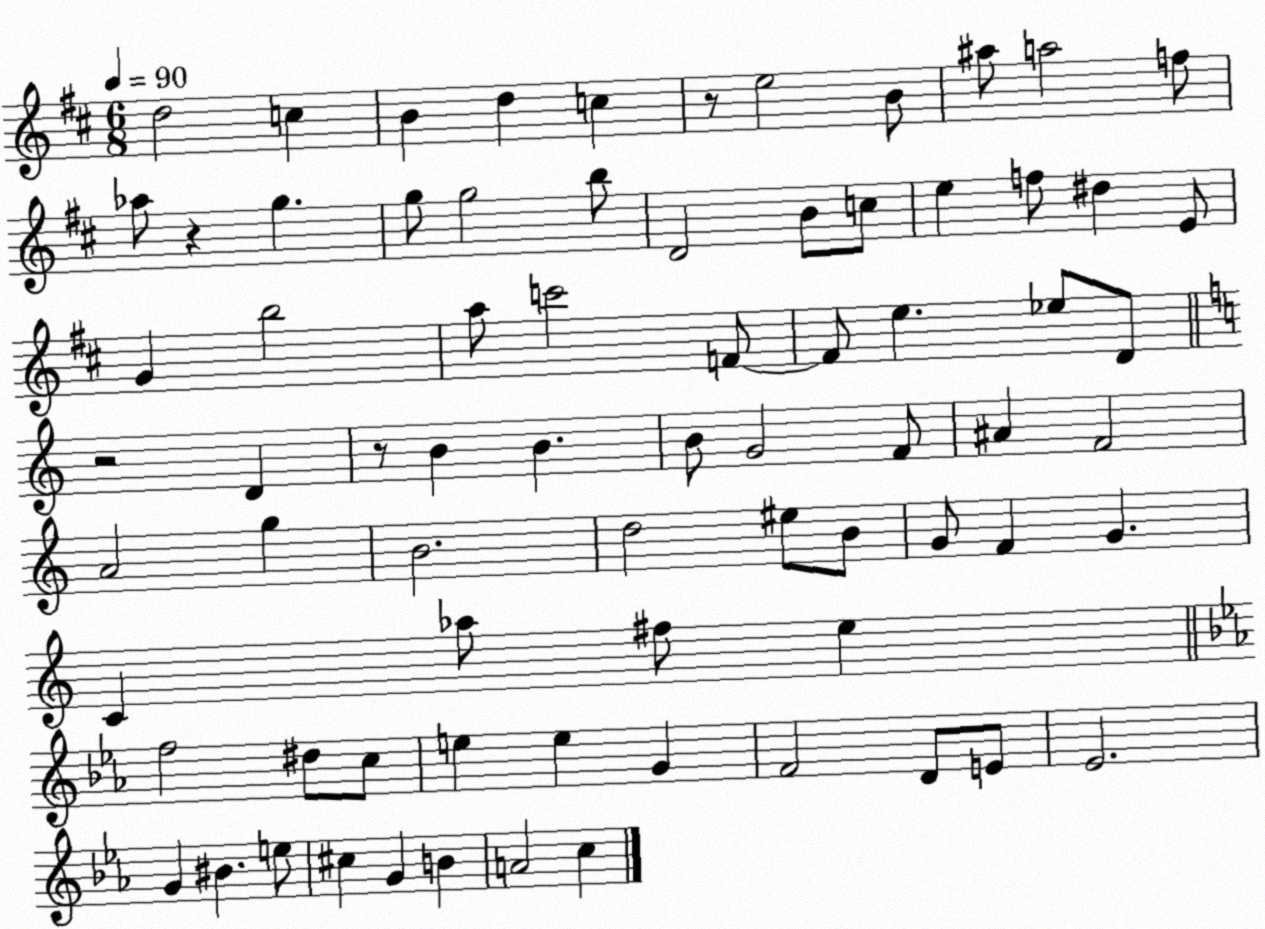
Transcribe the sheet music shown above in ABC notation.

X:1
T:
M:6/8
L:1/8
Q:1/4=90
K:D
d4 =c2 | B2 d2 =c2 | z e4 B | ^a =a4 =f |
_a z2 g3 | g g4 b | D4 B =c | e2 =f ^d2 E |
G2 b4 | a =c'4 =F- | =F e3 _e D ||
K:C
z4 D2 | z B2 B3 | B G4 F | ^A2 F4 |
A4 g2 | B6 | d4 ^e B | G F2 G3 |
C2 _a ^f e2 ||
K:Eb
f4 ^d c | =e2 =e2 G2 | F4 D =E | E6 |
G2 ^B3 =e | ^c2 G2 =B2 | =A4 c2 |]